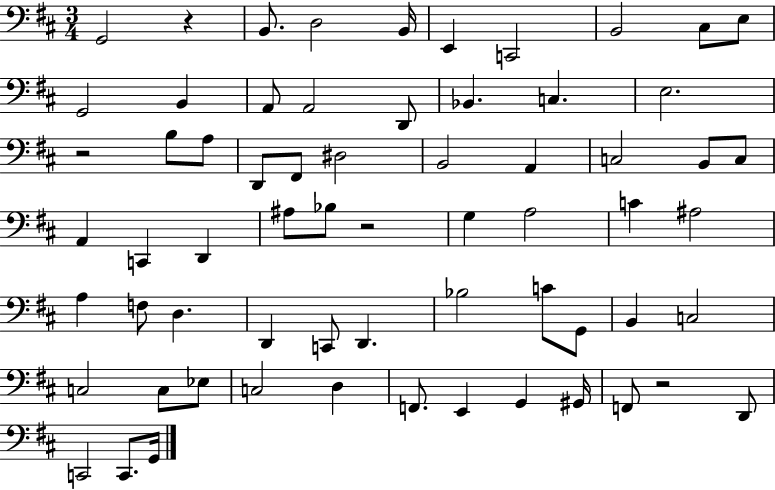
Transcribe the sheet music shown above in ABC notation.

X:1
T:
M:3/4
L:1/8
K:D clef=bass
G,,4 z2 | B,,3/2 D,4 B,,/2 | E,,2 =C,,4 | B,,4 C, E, |
G,,4 B,,2 | A,, A,,4 D,, | _B,,3 =C,3 | E,6 |
z4 B, A, | D,, F,, ^D,4 | B,,4 A,,2 | =C,4 B,, =C, |
A,,2 =C,,2 D,,2 | ^A, _B, z4 | G,2 A,4 | =C2 ^A,4 |
A,2 =F, D,3 | D,,2 =C,, D,,3 | _B,4 =C G,, | B,,2 =C,4 |
=C,4 =C, _E, | =C,4 D,2 | =F,,3/2 E,,2 G,,2 ^G,,/2 | =F,, z4 D,, |
=C,,4 =C,,3/2 G,,/2 |]